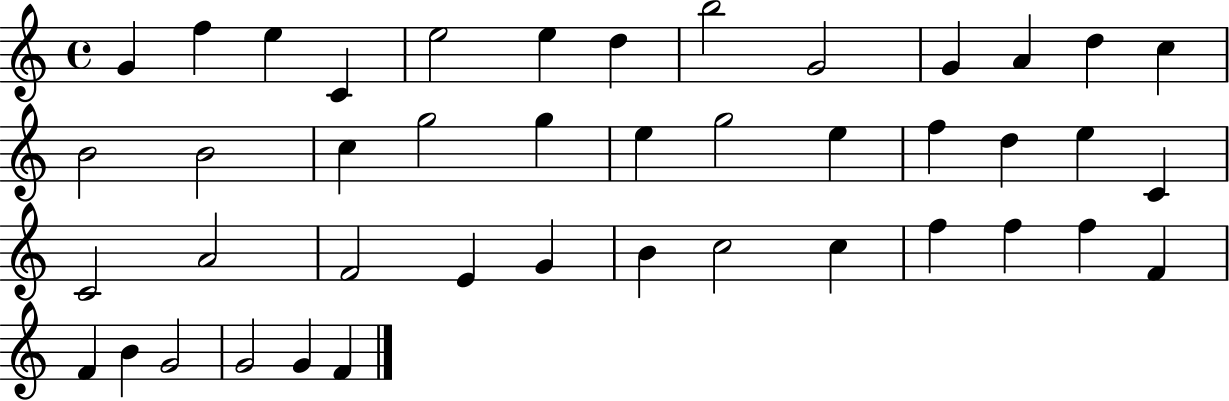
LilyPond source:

{
  \clef treble
  \time 4/4
  \defaultTimeSignature
  \key c \major
  g'4 f''4 e''4 c'4 | e''2 e''4 d''4 | b''2 g'2 | g'4 a'4 d''4 c''4 | \break b'2 b'2 | c''4 g''2 g''4 | e''4 g''2 e''4 | f''4 d''4 e''4 c'4 | \break c'2 a'2 | f'2 e'4 g'4 | b'4 c''2 c''4 | f''4 f''4 f''4 f'4 | \break f'4 b'4 g'2 | g'2 g'4 f'4 | \bar "|."
}